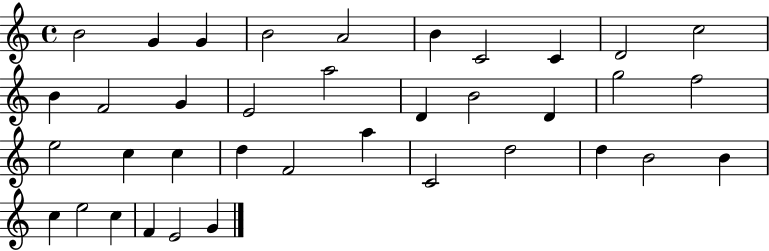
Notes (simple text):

B4/h G4/q G4/q B4/h A4/h B4/q C4/h C4/q D4/h C5/h B4/q F4/h G4/q E4/h A5/h D4/q B4/h D4/q G5/h F5/h E5/h C5/q C5/q D5/q F4/h A5/q C4/h D5/h D5/q B4/h B4/q C5/q E5/h C5/q F4/q E4/h G4/q